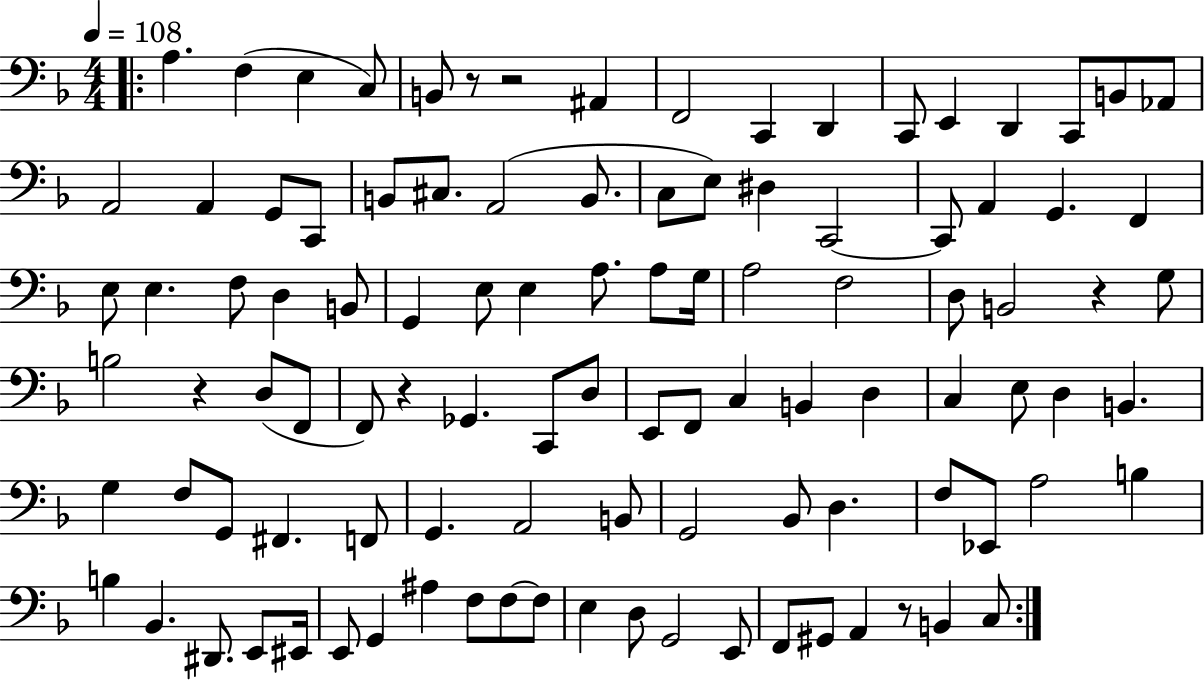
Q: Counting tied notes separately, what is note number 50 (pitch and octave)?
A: F2